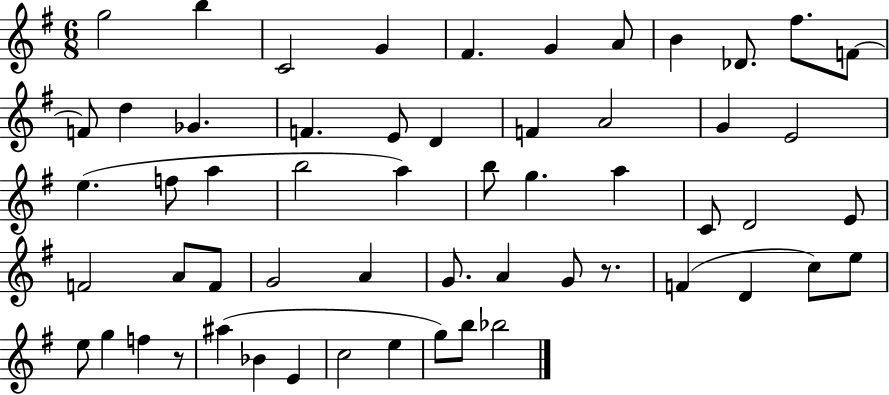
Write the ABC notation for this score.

X:1
T:
M:6/8
L:1/8
K:G
g4 b2 | C4 G2 | F3 G2 A | B2 _D3/2 f3/2 =F- |
=F d2 _G3 | =F3 E D2 | =F2 A4 | G2 E4 |
(e3 =f a2 | b4 a2) | b g3 a2 | C D4 E |
=F4 A =F | G4 A2 | G3/2 A2 G z3/2 | (=F2 D2 c) e |
e g2 =f2 z | (^a2 _B2 E2 | c4 e2 | g) b _b4 |]